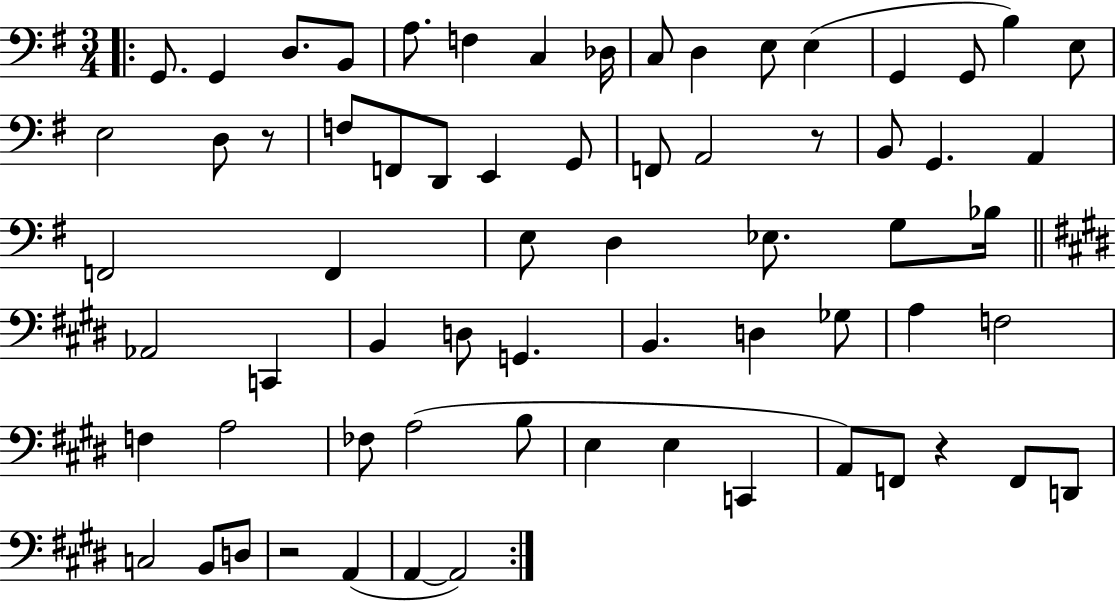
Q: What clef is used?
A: bass